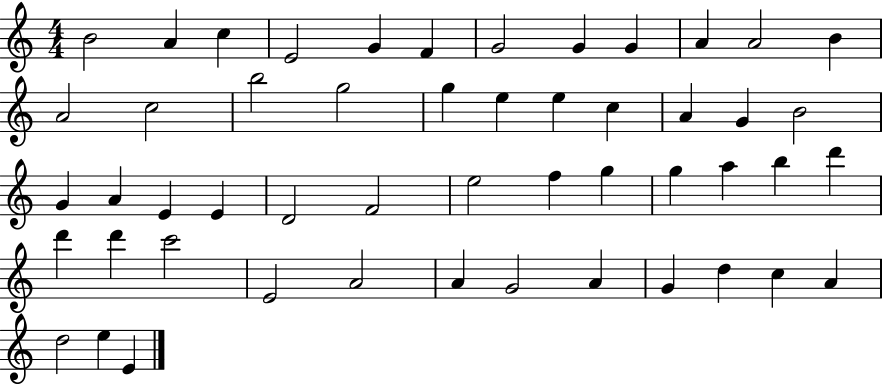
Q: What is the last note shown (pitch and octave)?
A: E4